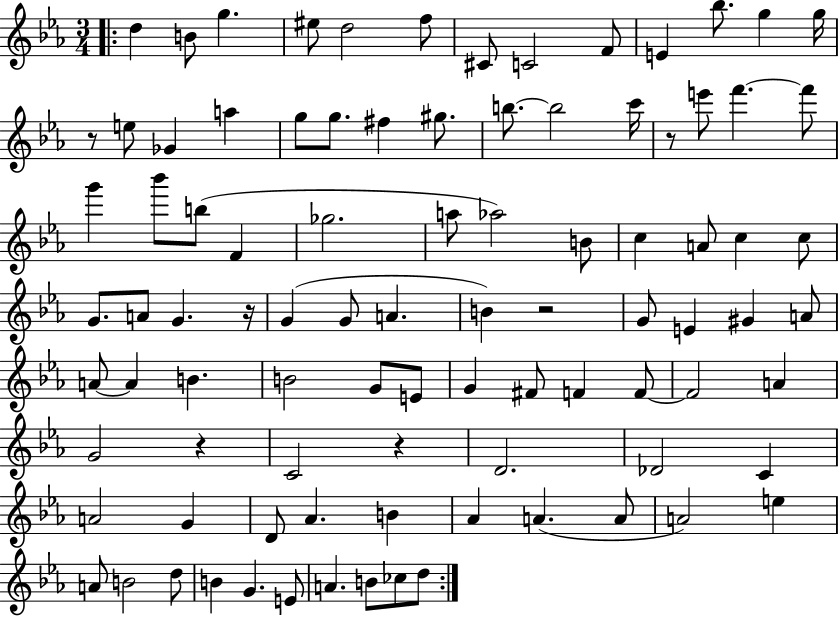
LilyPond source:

{
  \clef treble
  \numericTimeSignature
  \time 3/4
  \key ees \major
  \repeat volta 2 { \bar ".|:" d''4 b'8 g''4. | eis''8 d''2 f''8 | cis'8 c'2 f'8 | e'4 bes''8. g''4 g''16 | \break r8 e''8 ges'4 a''4 | g''8 g''8. fis''4 gis''8. | b''8.~ b''2 c'''16 | r8 e'''8 f'''4.~ f'''8 | \break g'''4 bes'''8 b''8( f'4 | ges''2. | a''8 aes''2) b'8 | c''4 a'8 c''4 c''8 | \break g'8. a'8 g'4. r16 | g'4( g'8 a'4. | b'4) r2 | g'8 e'4 gis'4 a'8 | \break a'8~ a'4 b'4. | b'2 g'8 e'8 | g'4 fis'8 f'4 f'8~ | f'2 a'4 | \break g'2 r4 | c'2 r4 | d'2. | des'2 c'4 | \break a'2 g'4 | d'8 aes'4. b'4 | aes'4 a'4.( a'8 | a'2) e''4 | \break a'8 b'2 d''8 | b'4 g'4. e'8 | a'4. b'8 ces''8 d''8 | }
}